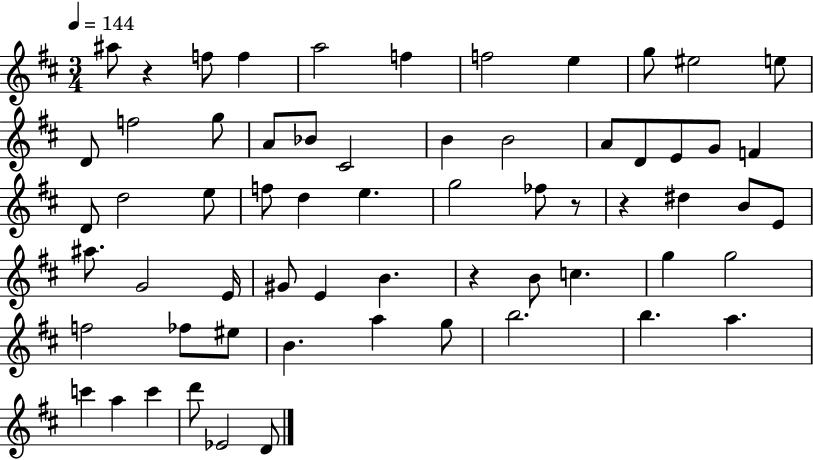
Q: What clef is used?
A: treble